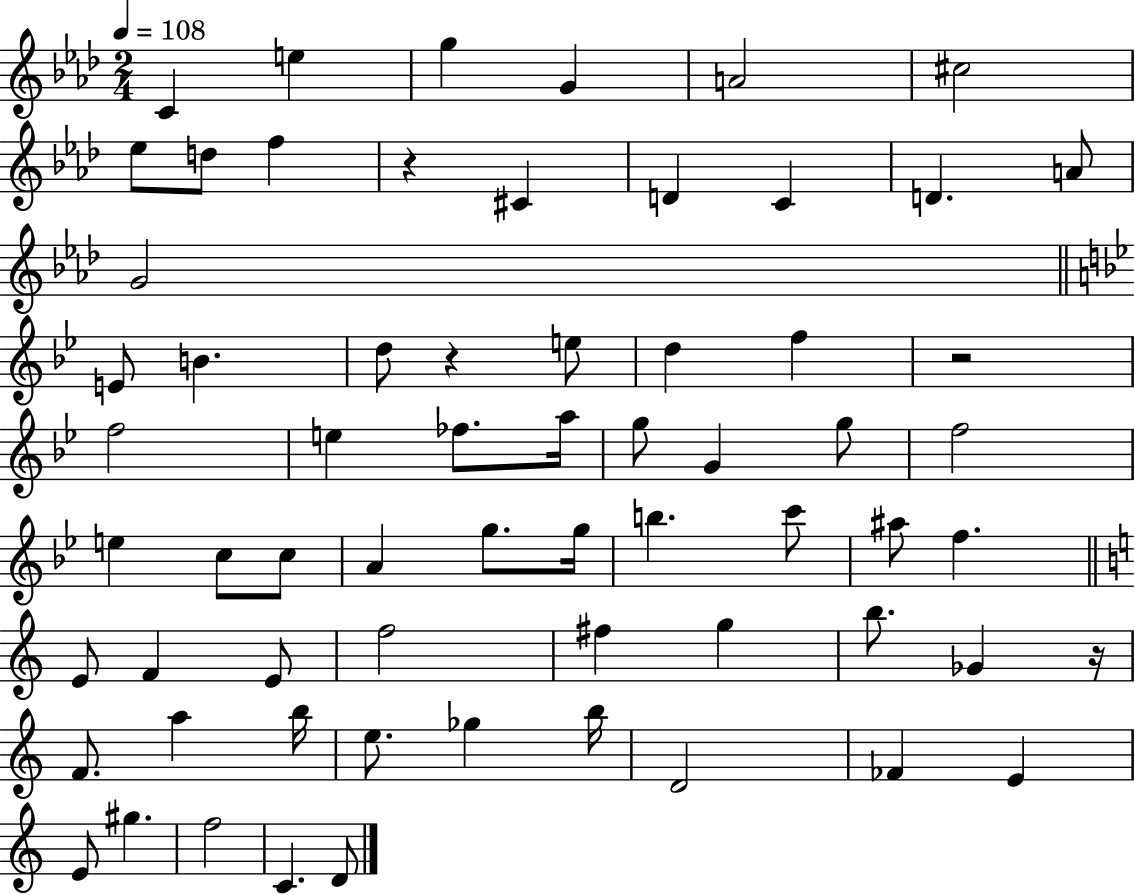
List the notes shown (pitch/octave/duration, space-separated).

C4/q E5/q G5/q G4/q A4/h C#5/h Eb5/e D5/e F5/q R/q C#4/q D4/q C4/q D4/q. A4/e G4/h E4/e B4/q. D5/e R/q E5/e D5/q F5/q R/h F5/h E5/q Fb5/e. A5/s G5/e G4/q G5/e F5/h E5/q C5/e C5/e A4/q G5/e. G5/s B5/q. C6/e A#5/e F5/q. E4/e F4/q E4/e F5/h F#5/q G5/q B5/e. Gb4/q R/s F4/e. A5/q B5/s E5/e. Gb5/q B5/s D4/h Fb4/q E4/q E4/e G#5/q. F5/h C4/q. D4/e